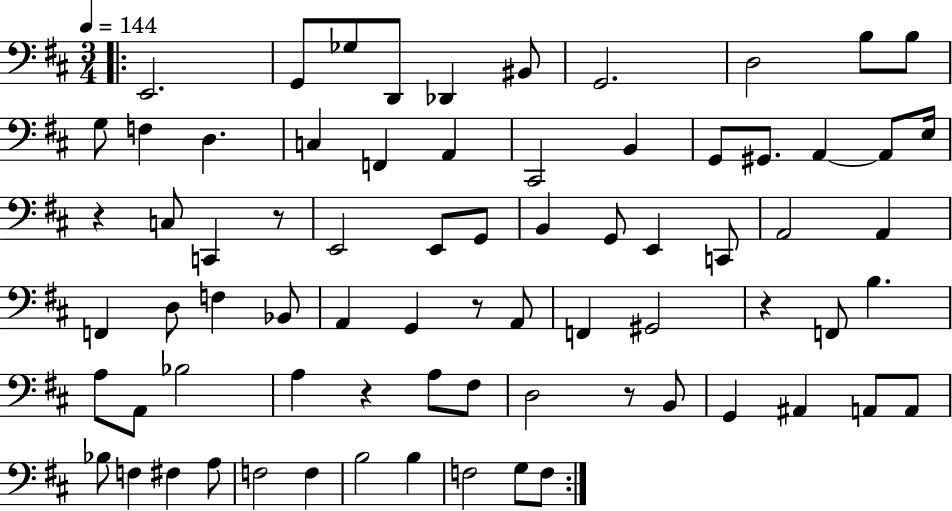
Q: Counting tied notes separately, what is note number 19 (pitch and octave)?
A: G2